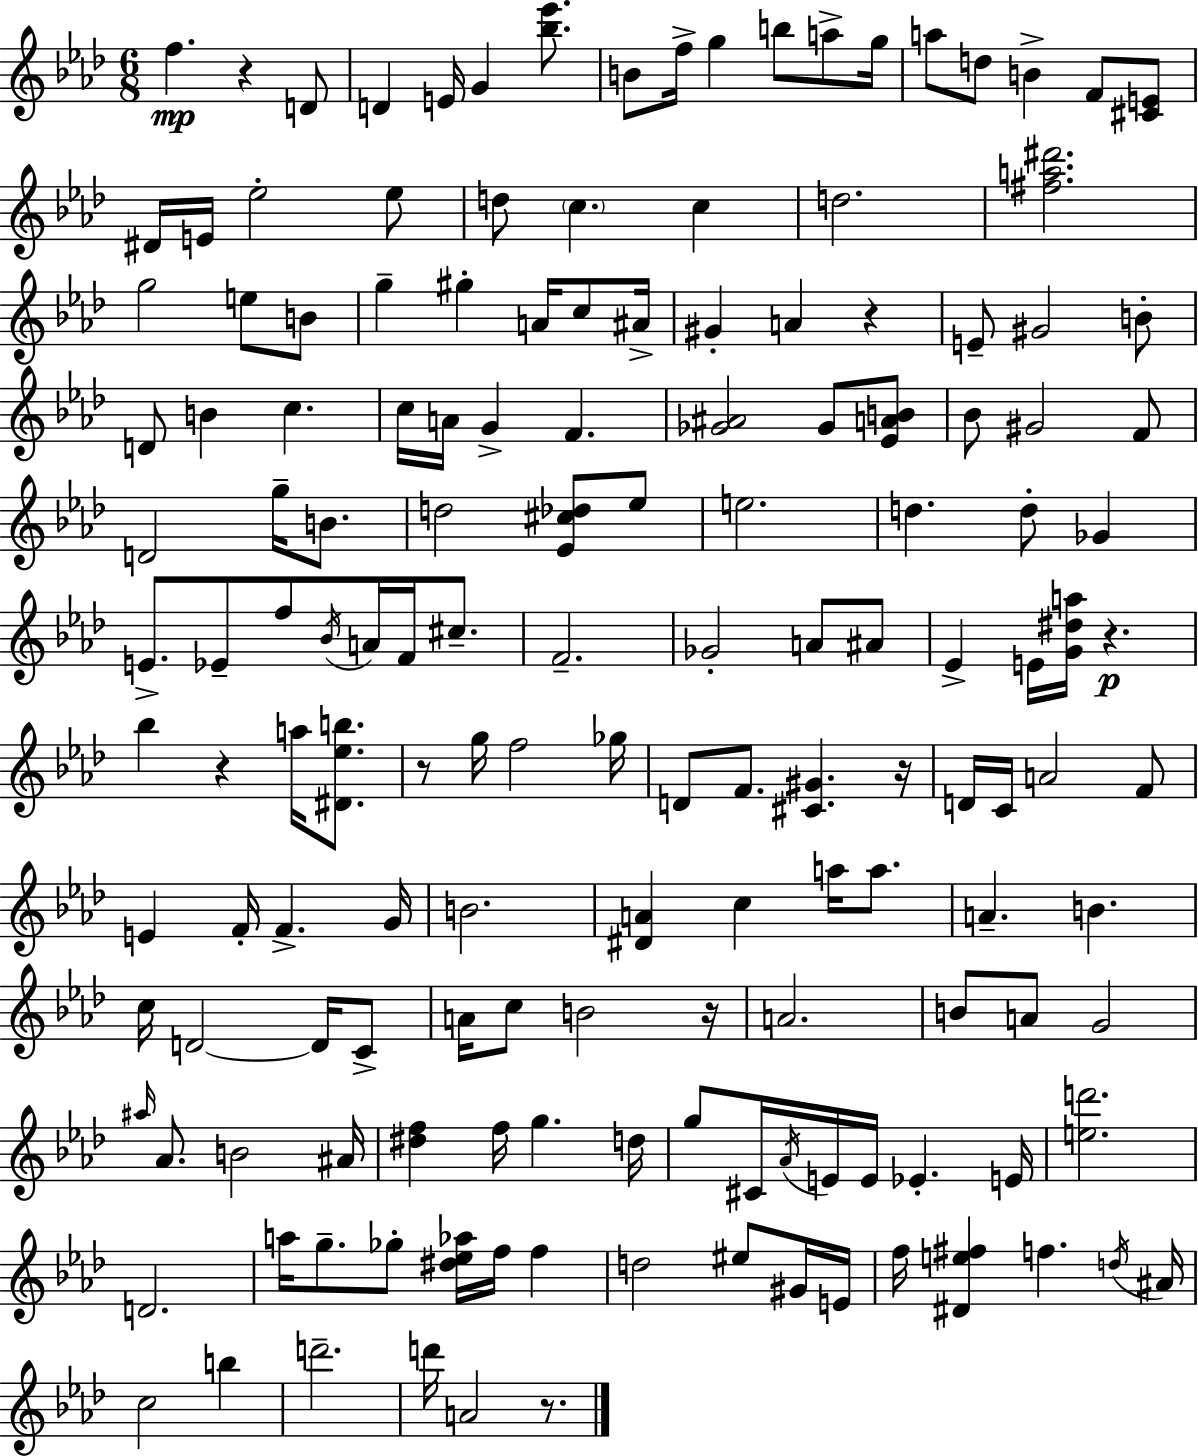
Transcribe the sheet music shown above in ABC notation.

X:1
T:
M:6/8
L:1/8
K:Ab
!mp!f3 z2 =D | =D2 =E/2 G2 [b_e']3/2 | =B !accent!f/2 g2 =b !accent!=a g/2 | =a =d !accent!=B2 F [^C=E] |
^D/2 =E/2 ._e4 _e | =d c3 c2 | =d6 | [^f=a^d']6 |
g4 =e =B | !tenuto!g2 .^g2 =A/2 c !accent!^A/2 | .^G2 =A2 z2 | !tenuto!=E ^G4 .=B |
=D =B2 c3 | c/2 =A/2 !accent!G2 F3 | [_G^A]4 _G [E=A=B] | B ^G4 F |
=D4 !tenuto!g/2 =B3/2 | =d4 [E^c_d] e | =e6 | =d3 .=d _G2 |
!accent!=E3/2 !tenuto!_E f {/B/2} =A/2 F/2 !tenuto!^c3/2 | !tenuto!F6 | ._G4 =A ^A | !accent!E2 =E/2 [G^d=a]/2 !p!z3 |
b2 z2 =a/2 [^De=b]3/2 | z g/2 f4 _g/2 | =D F3/2 [^C^G]3 z/2 | =D/2 C/2 =A4 F |
=E2 .F/2 !accent!F3 G/2 | =B6 | [^D=A]2 c2 =a/2 =a3/2 | !tenuto!=A3 =B3 |
c/2 =D4- =D/2 !accent!C | =A/2 c =B4 z/2 | =A6 | =B =A G4 |
{^a/2} _A3/2 =B4 ^A/2 | [^df]2 f/2 g3 =d/2 | g ^C/2 {/A/2} =E/2 =E/2 ._E3 =E/2 | [=e=d']6 |
=D6 | =a/2 !tenuto!g3/2 ._g [^de_a]/2 f/2 f2 | =d4 ^e ^G/2 =E/2 | f/2 [^D=e^f]2 =f3 {/=d/2} ^A/2 |
c4 =b2 | !tenuto!=d'6 | =d'/2 =A4 z3/2 |]